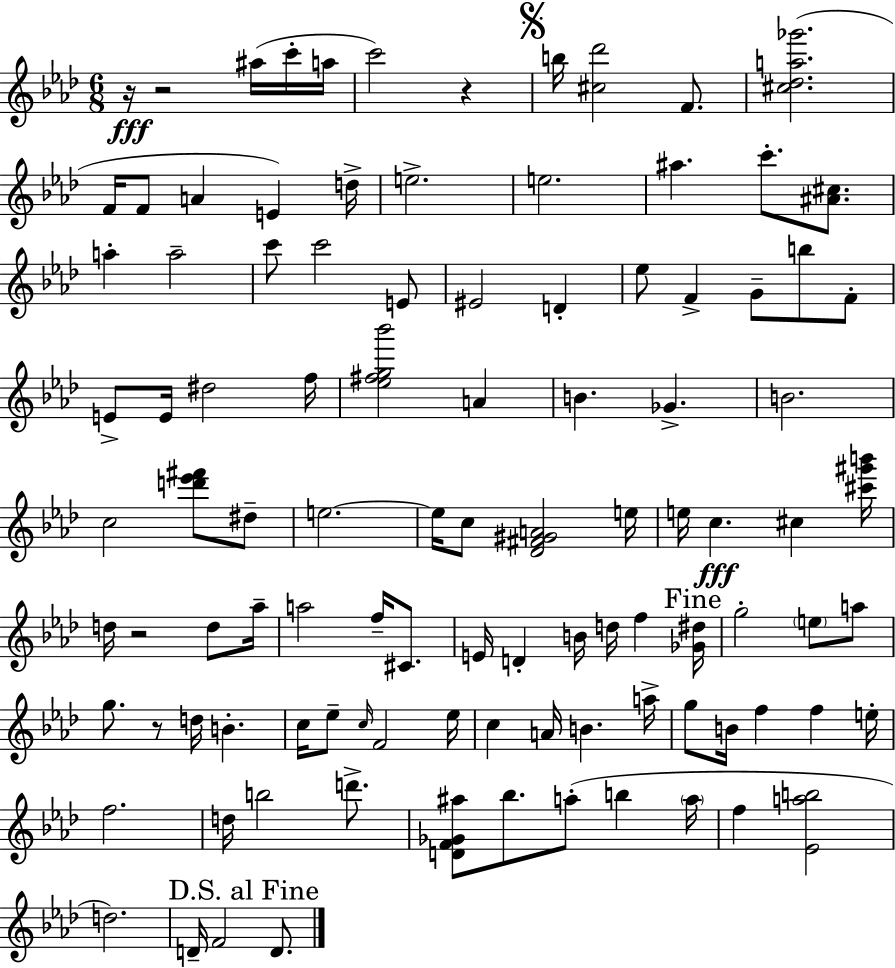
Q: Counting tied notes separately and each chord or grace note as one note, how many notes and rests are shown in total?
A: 103